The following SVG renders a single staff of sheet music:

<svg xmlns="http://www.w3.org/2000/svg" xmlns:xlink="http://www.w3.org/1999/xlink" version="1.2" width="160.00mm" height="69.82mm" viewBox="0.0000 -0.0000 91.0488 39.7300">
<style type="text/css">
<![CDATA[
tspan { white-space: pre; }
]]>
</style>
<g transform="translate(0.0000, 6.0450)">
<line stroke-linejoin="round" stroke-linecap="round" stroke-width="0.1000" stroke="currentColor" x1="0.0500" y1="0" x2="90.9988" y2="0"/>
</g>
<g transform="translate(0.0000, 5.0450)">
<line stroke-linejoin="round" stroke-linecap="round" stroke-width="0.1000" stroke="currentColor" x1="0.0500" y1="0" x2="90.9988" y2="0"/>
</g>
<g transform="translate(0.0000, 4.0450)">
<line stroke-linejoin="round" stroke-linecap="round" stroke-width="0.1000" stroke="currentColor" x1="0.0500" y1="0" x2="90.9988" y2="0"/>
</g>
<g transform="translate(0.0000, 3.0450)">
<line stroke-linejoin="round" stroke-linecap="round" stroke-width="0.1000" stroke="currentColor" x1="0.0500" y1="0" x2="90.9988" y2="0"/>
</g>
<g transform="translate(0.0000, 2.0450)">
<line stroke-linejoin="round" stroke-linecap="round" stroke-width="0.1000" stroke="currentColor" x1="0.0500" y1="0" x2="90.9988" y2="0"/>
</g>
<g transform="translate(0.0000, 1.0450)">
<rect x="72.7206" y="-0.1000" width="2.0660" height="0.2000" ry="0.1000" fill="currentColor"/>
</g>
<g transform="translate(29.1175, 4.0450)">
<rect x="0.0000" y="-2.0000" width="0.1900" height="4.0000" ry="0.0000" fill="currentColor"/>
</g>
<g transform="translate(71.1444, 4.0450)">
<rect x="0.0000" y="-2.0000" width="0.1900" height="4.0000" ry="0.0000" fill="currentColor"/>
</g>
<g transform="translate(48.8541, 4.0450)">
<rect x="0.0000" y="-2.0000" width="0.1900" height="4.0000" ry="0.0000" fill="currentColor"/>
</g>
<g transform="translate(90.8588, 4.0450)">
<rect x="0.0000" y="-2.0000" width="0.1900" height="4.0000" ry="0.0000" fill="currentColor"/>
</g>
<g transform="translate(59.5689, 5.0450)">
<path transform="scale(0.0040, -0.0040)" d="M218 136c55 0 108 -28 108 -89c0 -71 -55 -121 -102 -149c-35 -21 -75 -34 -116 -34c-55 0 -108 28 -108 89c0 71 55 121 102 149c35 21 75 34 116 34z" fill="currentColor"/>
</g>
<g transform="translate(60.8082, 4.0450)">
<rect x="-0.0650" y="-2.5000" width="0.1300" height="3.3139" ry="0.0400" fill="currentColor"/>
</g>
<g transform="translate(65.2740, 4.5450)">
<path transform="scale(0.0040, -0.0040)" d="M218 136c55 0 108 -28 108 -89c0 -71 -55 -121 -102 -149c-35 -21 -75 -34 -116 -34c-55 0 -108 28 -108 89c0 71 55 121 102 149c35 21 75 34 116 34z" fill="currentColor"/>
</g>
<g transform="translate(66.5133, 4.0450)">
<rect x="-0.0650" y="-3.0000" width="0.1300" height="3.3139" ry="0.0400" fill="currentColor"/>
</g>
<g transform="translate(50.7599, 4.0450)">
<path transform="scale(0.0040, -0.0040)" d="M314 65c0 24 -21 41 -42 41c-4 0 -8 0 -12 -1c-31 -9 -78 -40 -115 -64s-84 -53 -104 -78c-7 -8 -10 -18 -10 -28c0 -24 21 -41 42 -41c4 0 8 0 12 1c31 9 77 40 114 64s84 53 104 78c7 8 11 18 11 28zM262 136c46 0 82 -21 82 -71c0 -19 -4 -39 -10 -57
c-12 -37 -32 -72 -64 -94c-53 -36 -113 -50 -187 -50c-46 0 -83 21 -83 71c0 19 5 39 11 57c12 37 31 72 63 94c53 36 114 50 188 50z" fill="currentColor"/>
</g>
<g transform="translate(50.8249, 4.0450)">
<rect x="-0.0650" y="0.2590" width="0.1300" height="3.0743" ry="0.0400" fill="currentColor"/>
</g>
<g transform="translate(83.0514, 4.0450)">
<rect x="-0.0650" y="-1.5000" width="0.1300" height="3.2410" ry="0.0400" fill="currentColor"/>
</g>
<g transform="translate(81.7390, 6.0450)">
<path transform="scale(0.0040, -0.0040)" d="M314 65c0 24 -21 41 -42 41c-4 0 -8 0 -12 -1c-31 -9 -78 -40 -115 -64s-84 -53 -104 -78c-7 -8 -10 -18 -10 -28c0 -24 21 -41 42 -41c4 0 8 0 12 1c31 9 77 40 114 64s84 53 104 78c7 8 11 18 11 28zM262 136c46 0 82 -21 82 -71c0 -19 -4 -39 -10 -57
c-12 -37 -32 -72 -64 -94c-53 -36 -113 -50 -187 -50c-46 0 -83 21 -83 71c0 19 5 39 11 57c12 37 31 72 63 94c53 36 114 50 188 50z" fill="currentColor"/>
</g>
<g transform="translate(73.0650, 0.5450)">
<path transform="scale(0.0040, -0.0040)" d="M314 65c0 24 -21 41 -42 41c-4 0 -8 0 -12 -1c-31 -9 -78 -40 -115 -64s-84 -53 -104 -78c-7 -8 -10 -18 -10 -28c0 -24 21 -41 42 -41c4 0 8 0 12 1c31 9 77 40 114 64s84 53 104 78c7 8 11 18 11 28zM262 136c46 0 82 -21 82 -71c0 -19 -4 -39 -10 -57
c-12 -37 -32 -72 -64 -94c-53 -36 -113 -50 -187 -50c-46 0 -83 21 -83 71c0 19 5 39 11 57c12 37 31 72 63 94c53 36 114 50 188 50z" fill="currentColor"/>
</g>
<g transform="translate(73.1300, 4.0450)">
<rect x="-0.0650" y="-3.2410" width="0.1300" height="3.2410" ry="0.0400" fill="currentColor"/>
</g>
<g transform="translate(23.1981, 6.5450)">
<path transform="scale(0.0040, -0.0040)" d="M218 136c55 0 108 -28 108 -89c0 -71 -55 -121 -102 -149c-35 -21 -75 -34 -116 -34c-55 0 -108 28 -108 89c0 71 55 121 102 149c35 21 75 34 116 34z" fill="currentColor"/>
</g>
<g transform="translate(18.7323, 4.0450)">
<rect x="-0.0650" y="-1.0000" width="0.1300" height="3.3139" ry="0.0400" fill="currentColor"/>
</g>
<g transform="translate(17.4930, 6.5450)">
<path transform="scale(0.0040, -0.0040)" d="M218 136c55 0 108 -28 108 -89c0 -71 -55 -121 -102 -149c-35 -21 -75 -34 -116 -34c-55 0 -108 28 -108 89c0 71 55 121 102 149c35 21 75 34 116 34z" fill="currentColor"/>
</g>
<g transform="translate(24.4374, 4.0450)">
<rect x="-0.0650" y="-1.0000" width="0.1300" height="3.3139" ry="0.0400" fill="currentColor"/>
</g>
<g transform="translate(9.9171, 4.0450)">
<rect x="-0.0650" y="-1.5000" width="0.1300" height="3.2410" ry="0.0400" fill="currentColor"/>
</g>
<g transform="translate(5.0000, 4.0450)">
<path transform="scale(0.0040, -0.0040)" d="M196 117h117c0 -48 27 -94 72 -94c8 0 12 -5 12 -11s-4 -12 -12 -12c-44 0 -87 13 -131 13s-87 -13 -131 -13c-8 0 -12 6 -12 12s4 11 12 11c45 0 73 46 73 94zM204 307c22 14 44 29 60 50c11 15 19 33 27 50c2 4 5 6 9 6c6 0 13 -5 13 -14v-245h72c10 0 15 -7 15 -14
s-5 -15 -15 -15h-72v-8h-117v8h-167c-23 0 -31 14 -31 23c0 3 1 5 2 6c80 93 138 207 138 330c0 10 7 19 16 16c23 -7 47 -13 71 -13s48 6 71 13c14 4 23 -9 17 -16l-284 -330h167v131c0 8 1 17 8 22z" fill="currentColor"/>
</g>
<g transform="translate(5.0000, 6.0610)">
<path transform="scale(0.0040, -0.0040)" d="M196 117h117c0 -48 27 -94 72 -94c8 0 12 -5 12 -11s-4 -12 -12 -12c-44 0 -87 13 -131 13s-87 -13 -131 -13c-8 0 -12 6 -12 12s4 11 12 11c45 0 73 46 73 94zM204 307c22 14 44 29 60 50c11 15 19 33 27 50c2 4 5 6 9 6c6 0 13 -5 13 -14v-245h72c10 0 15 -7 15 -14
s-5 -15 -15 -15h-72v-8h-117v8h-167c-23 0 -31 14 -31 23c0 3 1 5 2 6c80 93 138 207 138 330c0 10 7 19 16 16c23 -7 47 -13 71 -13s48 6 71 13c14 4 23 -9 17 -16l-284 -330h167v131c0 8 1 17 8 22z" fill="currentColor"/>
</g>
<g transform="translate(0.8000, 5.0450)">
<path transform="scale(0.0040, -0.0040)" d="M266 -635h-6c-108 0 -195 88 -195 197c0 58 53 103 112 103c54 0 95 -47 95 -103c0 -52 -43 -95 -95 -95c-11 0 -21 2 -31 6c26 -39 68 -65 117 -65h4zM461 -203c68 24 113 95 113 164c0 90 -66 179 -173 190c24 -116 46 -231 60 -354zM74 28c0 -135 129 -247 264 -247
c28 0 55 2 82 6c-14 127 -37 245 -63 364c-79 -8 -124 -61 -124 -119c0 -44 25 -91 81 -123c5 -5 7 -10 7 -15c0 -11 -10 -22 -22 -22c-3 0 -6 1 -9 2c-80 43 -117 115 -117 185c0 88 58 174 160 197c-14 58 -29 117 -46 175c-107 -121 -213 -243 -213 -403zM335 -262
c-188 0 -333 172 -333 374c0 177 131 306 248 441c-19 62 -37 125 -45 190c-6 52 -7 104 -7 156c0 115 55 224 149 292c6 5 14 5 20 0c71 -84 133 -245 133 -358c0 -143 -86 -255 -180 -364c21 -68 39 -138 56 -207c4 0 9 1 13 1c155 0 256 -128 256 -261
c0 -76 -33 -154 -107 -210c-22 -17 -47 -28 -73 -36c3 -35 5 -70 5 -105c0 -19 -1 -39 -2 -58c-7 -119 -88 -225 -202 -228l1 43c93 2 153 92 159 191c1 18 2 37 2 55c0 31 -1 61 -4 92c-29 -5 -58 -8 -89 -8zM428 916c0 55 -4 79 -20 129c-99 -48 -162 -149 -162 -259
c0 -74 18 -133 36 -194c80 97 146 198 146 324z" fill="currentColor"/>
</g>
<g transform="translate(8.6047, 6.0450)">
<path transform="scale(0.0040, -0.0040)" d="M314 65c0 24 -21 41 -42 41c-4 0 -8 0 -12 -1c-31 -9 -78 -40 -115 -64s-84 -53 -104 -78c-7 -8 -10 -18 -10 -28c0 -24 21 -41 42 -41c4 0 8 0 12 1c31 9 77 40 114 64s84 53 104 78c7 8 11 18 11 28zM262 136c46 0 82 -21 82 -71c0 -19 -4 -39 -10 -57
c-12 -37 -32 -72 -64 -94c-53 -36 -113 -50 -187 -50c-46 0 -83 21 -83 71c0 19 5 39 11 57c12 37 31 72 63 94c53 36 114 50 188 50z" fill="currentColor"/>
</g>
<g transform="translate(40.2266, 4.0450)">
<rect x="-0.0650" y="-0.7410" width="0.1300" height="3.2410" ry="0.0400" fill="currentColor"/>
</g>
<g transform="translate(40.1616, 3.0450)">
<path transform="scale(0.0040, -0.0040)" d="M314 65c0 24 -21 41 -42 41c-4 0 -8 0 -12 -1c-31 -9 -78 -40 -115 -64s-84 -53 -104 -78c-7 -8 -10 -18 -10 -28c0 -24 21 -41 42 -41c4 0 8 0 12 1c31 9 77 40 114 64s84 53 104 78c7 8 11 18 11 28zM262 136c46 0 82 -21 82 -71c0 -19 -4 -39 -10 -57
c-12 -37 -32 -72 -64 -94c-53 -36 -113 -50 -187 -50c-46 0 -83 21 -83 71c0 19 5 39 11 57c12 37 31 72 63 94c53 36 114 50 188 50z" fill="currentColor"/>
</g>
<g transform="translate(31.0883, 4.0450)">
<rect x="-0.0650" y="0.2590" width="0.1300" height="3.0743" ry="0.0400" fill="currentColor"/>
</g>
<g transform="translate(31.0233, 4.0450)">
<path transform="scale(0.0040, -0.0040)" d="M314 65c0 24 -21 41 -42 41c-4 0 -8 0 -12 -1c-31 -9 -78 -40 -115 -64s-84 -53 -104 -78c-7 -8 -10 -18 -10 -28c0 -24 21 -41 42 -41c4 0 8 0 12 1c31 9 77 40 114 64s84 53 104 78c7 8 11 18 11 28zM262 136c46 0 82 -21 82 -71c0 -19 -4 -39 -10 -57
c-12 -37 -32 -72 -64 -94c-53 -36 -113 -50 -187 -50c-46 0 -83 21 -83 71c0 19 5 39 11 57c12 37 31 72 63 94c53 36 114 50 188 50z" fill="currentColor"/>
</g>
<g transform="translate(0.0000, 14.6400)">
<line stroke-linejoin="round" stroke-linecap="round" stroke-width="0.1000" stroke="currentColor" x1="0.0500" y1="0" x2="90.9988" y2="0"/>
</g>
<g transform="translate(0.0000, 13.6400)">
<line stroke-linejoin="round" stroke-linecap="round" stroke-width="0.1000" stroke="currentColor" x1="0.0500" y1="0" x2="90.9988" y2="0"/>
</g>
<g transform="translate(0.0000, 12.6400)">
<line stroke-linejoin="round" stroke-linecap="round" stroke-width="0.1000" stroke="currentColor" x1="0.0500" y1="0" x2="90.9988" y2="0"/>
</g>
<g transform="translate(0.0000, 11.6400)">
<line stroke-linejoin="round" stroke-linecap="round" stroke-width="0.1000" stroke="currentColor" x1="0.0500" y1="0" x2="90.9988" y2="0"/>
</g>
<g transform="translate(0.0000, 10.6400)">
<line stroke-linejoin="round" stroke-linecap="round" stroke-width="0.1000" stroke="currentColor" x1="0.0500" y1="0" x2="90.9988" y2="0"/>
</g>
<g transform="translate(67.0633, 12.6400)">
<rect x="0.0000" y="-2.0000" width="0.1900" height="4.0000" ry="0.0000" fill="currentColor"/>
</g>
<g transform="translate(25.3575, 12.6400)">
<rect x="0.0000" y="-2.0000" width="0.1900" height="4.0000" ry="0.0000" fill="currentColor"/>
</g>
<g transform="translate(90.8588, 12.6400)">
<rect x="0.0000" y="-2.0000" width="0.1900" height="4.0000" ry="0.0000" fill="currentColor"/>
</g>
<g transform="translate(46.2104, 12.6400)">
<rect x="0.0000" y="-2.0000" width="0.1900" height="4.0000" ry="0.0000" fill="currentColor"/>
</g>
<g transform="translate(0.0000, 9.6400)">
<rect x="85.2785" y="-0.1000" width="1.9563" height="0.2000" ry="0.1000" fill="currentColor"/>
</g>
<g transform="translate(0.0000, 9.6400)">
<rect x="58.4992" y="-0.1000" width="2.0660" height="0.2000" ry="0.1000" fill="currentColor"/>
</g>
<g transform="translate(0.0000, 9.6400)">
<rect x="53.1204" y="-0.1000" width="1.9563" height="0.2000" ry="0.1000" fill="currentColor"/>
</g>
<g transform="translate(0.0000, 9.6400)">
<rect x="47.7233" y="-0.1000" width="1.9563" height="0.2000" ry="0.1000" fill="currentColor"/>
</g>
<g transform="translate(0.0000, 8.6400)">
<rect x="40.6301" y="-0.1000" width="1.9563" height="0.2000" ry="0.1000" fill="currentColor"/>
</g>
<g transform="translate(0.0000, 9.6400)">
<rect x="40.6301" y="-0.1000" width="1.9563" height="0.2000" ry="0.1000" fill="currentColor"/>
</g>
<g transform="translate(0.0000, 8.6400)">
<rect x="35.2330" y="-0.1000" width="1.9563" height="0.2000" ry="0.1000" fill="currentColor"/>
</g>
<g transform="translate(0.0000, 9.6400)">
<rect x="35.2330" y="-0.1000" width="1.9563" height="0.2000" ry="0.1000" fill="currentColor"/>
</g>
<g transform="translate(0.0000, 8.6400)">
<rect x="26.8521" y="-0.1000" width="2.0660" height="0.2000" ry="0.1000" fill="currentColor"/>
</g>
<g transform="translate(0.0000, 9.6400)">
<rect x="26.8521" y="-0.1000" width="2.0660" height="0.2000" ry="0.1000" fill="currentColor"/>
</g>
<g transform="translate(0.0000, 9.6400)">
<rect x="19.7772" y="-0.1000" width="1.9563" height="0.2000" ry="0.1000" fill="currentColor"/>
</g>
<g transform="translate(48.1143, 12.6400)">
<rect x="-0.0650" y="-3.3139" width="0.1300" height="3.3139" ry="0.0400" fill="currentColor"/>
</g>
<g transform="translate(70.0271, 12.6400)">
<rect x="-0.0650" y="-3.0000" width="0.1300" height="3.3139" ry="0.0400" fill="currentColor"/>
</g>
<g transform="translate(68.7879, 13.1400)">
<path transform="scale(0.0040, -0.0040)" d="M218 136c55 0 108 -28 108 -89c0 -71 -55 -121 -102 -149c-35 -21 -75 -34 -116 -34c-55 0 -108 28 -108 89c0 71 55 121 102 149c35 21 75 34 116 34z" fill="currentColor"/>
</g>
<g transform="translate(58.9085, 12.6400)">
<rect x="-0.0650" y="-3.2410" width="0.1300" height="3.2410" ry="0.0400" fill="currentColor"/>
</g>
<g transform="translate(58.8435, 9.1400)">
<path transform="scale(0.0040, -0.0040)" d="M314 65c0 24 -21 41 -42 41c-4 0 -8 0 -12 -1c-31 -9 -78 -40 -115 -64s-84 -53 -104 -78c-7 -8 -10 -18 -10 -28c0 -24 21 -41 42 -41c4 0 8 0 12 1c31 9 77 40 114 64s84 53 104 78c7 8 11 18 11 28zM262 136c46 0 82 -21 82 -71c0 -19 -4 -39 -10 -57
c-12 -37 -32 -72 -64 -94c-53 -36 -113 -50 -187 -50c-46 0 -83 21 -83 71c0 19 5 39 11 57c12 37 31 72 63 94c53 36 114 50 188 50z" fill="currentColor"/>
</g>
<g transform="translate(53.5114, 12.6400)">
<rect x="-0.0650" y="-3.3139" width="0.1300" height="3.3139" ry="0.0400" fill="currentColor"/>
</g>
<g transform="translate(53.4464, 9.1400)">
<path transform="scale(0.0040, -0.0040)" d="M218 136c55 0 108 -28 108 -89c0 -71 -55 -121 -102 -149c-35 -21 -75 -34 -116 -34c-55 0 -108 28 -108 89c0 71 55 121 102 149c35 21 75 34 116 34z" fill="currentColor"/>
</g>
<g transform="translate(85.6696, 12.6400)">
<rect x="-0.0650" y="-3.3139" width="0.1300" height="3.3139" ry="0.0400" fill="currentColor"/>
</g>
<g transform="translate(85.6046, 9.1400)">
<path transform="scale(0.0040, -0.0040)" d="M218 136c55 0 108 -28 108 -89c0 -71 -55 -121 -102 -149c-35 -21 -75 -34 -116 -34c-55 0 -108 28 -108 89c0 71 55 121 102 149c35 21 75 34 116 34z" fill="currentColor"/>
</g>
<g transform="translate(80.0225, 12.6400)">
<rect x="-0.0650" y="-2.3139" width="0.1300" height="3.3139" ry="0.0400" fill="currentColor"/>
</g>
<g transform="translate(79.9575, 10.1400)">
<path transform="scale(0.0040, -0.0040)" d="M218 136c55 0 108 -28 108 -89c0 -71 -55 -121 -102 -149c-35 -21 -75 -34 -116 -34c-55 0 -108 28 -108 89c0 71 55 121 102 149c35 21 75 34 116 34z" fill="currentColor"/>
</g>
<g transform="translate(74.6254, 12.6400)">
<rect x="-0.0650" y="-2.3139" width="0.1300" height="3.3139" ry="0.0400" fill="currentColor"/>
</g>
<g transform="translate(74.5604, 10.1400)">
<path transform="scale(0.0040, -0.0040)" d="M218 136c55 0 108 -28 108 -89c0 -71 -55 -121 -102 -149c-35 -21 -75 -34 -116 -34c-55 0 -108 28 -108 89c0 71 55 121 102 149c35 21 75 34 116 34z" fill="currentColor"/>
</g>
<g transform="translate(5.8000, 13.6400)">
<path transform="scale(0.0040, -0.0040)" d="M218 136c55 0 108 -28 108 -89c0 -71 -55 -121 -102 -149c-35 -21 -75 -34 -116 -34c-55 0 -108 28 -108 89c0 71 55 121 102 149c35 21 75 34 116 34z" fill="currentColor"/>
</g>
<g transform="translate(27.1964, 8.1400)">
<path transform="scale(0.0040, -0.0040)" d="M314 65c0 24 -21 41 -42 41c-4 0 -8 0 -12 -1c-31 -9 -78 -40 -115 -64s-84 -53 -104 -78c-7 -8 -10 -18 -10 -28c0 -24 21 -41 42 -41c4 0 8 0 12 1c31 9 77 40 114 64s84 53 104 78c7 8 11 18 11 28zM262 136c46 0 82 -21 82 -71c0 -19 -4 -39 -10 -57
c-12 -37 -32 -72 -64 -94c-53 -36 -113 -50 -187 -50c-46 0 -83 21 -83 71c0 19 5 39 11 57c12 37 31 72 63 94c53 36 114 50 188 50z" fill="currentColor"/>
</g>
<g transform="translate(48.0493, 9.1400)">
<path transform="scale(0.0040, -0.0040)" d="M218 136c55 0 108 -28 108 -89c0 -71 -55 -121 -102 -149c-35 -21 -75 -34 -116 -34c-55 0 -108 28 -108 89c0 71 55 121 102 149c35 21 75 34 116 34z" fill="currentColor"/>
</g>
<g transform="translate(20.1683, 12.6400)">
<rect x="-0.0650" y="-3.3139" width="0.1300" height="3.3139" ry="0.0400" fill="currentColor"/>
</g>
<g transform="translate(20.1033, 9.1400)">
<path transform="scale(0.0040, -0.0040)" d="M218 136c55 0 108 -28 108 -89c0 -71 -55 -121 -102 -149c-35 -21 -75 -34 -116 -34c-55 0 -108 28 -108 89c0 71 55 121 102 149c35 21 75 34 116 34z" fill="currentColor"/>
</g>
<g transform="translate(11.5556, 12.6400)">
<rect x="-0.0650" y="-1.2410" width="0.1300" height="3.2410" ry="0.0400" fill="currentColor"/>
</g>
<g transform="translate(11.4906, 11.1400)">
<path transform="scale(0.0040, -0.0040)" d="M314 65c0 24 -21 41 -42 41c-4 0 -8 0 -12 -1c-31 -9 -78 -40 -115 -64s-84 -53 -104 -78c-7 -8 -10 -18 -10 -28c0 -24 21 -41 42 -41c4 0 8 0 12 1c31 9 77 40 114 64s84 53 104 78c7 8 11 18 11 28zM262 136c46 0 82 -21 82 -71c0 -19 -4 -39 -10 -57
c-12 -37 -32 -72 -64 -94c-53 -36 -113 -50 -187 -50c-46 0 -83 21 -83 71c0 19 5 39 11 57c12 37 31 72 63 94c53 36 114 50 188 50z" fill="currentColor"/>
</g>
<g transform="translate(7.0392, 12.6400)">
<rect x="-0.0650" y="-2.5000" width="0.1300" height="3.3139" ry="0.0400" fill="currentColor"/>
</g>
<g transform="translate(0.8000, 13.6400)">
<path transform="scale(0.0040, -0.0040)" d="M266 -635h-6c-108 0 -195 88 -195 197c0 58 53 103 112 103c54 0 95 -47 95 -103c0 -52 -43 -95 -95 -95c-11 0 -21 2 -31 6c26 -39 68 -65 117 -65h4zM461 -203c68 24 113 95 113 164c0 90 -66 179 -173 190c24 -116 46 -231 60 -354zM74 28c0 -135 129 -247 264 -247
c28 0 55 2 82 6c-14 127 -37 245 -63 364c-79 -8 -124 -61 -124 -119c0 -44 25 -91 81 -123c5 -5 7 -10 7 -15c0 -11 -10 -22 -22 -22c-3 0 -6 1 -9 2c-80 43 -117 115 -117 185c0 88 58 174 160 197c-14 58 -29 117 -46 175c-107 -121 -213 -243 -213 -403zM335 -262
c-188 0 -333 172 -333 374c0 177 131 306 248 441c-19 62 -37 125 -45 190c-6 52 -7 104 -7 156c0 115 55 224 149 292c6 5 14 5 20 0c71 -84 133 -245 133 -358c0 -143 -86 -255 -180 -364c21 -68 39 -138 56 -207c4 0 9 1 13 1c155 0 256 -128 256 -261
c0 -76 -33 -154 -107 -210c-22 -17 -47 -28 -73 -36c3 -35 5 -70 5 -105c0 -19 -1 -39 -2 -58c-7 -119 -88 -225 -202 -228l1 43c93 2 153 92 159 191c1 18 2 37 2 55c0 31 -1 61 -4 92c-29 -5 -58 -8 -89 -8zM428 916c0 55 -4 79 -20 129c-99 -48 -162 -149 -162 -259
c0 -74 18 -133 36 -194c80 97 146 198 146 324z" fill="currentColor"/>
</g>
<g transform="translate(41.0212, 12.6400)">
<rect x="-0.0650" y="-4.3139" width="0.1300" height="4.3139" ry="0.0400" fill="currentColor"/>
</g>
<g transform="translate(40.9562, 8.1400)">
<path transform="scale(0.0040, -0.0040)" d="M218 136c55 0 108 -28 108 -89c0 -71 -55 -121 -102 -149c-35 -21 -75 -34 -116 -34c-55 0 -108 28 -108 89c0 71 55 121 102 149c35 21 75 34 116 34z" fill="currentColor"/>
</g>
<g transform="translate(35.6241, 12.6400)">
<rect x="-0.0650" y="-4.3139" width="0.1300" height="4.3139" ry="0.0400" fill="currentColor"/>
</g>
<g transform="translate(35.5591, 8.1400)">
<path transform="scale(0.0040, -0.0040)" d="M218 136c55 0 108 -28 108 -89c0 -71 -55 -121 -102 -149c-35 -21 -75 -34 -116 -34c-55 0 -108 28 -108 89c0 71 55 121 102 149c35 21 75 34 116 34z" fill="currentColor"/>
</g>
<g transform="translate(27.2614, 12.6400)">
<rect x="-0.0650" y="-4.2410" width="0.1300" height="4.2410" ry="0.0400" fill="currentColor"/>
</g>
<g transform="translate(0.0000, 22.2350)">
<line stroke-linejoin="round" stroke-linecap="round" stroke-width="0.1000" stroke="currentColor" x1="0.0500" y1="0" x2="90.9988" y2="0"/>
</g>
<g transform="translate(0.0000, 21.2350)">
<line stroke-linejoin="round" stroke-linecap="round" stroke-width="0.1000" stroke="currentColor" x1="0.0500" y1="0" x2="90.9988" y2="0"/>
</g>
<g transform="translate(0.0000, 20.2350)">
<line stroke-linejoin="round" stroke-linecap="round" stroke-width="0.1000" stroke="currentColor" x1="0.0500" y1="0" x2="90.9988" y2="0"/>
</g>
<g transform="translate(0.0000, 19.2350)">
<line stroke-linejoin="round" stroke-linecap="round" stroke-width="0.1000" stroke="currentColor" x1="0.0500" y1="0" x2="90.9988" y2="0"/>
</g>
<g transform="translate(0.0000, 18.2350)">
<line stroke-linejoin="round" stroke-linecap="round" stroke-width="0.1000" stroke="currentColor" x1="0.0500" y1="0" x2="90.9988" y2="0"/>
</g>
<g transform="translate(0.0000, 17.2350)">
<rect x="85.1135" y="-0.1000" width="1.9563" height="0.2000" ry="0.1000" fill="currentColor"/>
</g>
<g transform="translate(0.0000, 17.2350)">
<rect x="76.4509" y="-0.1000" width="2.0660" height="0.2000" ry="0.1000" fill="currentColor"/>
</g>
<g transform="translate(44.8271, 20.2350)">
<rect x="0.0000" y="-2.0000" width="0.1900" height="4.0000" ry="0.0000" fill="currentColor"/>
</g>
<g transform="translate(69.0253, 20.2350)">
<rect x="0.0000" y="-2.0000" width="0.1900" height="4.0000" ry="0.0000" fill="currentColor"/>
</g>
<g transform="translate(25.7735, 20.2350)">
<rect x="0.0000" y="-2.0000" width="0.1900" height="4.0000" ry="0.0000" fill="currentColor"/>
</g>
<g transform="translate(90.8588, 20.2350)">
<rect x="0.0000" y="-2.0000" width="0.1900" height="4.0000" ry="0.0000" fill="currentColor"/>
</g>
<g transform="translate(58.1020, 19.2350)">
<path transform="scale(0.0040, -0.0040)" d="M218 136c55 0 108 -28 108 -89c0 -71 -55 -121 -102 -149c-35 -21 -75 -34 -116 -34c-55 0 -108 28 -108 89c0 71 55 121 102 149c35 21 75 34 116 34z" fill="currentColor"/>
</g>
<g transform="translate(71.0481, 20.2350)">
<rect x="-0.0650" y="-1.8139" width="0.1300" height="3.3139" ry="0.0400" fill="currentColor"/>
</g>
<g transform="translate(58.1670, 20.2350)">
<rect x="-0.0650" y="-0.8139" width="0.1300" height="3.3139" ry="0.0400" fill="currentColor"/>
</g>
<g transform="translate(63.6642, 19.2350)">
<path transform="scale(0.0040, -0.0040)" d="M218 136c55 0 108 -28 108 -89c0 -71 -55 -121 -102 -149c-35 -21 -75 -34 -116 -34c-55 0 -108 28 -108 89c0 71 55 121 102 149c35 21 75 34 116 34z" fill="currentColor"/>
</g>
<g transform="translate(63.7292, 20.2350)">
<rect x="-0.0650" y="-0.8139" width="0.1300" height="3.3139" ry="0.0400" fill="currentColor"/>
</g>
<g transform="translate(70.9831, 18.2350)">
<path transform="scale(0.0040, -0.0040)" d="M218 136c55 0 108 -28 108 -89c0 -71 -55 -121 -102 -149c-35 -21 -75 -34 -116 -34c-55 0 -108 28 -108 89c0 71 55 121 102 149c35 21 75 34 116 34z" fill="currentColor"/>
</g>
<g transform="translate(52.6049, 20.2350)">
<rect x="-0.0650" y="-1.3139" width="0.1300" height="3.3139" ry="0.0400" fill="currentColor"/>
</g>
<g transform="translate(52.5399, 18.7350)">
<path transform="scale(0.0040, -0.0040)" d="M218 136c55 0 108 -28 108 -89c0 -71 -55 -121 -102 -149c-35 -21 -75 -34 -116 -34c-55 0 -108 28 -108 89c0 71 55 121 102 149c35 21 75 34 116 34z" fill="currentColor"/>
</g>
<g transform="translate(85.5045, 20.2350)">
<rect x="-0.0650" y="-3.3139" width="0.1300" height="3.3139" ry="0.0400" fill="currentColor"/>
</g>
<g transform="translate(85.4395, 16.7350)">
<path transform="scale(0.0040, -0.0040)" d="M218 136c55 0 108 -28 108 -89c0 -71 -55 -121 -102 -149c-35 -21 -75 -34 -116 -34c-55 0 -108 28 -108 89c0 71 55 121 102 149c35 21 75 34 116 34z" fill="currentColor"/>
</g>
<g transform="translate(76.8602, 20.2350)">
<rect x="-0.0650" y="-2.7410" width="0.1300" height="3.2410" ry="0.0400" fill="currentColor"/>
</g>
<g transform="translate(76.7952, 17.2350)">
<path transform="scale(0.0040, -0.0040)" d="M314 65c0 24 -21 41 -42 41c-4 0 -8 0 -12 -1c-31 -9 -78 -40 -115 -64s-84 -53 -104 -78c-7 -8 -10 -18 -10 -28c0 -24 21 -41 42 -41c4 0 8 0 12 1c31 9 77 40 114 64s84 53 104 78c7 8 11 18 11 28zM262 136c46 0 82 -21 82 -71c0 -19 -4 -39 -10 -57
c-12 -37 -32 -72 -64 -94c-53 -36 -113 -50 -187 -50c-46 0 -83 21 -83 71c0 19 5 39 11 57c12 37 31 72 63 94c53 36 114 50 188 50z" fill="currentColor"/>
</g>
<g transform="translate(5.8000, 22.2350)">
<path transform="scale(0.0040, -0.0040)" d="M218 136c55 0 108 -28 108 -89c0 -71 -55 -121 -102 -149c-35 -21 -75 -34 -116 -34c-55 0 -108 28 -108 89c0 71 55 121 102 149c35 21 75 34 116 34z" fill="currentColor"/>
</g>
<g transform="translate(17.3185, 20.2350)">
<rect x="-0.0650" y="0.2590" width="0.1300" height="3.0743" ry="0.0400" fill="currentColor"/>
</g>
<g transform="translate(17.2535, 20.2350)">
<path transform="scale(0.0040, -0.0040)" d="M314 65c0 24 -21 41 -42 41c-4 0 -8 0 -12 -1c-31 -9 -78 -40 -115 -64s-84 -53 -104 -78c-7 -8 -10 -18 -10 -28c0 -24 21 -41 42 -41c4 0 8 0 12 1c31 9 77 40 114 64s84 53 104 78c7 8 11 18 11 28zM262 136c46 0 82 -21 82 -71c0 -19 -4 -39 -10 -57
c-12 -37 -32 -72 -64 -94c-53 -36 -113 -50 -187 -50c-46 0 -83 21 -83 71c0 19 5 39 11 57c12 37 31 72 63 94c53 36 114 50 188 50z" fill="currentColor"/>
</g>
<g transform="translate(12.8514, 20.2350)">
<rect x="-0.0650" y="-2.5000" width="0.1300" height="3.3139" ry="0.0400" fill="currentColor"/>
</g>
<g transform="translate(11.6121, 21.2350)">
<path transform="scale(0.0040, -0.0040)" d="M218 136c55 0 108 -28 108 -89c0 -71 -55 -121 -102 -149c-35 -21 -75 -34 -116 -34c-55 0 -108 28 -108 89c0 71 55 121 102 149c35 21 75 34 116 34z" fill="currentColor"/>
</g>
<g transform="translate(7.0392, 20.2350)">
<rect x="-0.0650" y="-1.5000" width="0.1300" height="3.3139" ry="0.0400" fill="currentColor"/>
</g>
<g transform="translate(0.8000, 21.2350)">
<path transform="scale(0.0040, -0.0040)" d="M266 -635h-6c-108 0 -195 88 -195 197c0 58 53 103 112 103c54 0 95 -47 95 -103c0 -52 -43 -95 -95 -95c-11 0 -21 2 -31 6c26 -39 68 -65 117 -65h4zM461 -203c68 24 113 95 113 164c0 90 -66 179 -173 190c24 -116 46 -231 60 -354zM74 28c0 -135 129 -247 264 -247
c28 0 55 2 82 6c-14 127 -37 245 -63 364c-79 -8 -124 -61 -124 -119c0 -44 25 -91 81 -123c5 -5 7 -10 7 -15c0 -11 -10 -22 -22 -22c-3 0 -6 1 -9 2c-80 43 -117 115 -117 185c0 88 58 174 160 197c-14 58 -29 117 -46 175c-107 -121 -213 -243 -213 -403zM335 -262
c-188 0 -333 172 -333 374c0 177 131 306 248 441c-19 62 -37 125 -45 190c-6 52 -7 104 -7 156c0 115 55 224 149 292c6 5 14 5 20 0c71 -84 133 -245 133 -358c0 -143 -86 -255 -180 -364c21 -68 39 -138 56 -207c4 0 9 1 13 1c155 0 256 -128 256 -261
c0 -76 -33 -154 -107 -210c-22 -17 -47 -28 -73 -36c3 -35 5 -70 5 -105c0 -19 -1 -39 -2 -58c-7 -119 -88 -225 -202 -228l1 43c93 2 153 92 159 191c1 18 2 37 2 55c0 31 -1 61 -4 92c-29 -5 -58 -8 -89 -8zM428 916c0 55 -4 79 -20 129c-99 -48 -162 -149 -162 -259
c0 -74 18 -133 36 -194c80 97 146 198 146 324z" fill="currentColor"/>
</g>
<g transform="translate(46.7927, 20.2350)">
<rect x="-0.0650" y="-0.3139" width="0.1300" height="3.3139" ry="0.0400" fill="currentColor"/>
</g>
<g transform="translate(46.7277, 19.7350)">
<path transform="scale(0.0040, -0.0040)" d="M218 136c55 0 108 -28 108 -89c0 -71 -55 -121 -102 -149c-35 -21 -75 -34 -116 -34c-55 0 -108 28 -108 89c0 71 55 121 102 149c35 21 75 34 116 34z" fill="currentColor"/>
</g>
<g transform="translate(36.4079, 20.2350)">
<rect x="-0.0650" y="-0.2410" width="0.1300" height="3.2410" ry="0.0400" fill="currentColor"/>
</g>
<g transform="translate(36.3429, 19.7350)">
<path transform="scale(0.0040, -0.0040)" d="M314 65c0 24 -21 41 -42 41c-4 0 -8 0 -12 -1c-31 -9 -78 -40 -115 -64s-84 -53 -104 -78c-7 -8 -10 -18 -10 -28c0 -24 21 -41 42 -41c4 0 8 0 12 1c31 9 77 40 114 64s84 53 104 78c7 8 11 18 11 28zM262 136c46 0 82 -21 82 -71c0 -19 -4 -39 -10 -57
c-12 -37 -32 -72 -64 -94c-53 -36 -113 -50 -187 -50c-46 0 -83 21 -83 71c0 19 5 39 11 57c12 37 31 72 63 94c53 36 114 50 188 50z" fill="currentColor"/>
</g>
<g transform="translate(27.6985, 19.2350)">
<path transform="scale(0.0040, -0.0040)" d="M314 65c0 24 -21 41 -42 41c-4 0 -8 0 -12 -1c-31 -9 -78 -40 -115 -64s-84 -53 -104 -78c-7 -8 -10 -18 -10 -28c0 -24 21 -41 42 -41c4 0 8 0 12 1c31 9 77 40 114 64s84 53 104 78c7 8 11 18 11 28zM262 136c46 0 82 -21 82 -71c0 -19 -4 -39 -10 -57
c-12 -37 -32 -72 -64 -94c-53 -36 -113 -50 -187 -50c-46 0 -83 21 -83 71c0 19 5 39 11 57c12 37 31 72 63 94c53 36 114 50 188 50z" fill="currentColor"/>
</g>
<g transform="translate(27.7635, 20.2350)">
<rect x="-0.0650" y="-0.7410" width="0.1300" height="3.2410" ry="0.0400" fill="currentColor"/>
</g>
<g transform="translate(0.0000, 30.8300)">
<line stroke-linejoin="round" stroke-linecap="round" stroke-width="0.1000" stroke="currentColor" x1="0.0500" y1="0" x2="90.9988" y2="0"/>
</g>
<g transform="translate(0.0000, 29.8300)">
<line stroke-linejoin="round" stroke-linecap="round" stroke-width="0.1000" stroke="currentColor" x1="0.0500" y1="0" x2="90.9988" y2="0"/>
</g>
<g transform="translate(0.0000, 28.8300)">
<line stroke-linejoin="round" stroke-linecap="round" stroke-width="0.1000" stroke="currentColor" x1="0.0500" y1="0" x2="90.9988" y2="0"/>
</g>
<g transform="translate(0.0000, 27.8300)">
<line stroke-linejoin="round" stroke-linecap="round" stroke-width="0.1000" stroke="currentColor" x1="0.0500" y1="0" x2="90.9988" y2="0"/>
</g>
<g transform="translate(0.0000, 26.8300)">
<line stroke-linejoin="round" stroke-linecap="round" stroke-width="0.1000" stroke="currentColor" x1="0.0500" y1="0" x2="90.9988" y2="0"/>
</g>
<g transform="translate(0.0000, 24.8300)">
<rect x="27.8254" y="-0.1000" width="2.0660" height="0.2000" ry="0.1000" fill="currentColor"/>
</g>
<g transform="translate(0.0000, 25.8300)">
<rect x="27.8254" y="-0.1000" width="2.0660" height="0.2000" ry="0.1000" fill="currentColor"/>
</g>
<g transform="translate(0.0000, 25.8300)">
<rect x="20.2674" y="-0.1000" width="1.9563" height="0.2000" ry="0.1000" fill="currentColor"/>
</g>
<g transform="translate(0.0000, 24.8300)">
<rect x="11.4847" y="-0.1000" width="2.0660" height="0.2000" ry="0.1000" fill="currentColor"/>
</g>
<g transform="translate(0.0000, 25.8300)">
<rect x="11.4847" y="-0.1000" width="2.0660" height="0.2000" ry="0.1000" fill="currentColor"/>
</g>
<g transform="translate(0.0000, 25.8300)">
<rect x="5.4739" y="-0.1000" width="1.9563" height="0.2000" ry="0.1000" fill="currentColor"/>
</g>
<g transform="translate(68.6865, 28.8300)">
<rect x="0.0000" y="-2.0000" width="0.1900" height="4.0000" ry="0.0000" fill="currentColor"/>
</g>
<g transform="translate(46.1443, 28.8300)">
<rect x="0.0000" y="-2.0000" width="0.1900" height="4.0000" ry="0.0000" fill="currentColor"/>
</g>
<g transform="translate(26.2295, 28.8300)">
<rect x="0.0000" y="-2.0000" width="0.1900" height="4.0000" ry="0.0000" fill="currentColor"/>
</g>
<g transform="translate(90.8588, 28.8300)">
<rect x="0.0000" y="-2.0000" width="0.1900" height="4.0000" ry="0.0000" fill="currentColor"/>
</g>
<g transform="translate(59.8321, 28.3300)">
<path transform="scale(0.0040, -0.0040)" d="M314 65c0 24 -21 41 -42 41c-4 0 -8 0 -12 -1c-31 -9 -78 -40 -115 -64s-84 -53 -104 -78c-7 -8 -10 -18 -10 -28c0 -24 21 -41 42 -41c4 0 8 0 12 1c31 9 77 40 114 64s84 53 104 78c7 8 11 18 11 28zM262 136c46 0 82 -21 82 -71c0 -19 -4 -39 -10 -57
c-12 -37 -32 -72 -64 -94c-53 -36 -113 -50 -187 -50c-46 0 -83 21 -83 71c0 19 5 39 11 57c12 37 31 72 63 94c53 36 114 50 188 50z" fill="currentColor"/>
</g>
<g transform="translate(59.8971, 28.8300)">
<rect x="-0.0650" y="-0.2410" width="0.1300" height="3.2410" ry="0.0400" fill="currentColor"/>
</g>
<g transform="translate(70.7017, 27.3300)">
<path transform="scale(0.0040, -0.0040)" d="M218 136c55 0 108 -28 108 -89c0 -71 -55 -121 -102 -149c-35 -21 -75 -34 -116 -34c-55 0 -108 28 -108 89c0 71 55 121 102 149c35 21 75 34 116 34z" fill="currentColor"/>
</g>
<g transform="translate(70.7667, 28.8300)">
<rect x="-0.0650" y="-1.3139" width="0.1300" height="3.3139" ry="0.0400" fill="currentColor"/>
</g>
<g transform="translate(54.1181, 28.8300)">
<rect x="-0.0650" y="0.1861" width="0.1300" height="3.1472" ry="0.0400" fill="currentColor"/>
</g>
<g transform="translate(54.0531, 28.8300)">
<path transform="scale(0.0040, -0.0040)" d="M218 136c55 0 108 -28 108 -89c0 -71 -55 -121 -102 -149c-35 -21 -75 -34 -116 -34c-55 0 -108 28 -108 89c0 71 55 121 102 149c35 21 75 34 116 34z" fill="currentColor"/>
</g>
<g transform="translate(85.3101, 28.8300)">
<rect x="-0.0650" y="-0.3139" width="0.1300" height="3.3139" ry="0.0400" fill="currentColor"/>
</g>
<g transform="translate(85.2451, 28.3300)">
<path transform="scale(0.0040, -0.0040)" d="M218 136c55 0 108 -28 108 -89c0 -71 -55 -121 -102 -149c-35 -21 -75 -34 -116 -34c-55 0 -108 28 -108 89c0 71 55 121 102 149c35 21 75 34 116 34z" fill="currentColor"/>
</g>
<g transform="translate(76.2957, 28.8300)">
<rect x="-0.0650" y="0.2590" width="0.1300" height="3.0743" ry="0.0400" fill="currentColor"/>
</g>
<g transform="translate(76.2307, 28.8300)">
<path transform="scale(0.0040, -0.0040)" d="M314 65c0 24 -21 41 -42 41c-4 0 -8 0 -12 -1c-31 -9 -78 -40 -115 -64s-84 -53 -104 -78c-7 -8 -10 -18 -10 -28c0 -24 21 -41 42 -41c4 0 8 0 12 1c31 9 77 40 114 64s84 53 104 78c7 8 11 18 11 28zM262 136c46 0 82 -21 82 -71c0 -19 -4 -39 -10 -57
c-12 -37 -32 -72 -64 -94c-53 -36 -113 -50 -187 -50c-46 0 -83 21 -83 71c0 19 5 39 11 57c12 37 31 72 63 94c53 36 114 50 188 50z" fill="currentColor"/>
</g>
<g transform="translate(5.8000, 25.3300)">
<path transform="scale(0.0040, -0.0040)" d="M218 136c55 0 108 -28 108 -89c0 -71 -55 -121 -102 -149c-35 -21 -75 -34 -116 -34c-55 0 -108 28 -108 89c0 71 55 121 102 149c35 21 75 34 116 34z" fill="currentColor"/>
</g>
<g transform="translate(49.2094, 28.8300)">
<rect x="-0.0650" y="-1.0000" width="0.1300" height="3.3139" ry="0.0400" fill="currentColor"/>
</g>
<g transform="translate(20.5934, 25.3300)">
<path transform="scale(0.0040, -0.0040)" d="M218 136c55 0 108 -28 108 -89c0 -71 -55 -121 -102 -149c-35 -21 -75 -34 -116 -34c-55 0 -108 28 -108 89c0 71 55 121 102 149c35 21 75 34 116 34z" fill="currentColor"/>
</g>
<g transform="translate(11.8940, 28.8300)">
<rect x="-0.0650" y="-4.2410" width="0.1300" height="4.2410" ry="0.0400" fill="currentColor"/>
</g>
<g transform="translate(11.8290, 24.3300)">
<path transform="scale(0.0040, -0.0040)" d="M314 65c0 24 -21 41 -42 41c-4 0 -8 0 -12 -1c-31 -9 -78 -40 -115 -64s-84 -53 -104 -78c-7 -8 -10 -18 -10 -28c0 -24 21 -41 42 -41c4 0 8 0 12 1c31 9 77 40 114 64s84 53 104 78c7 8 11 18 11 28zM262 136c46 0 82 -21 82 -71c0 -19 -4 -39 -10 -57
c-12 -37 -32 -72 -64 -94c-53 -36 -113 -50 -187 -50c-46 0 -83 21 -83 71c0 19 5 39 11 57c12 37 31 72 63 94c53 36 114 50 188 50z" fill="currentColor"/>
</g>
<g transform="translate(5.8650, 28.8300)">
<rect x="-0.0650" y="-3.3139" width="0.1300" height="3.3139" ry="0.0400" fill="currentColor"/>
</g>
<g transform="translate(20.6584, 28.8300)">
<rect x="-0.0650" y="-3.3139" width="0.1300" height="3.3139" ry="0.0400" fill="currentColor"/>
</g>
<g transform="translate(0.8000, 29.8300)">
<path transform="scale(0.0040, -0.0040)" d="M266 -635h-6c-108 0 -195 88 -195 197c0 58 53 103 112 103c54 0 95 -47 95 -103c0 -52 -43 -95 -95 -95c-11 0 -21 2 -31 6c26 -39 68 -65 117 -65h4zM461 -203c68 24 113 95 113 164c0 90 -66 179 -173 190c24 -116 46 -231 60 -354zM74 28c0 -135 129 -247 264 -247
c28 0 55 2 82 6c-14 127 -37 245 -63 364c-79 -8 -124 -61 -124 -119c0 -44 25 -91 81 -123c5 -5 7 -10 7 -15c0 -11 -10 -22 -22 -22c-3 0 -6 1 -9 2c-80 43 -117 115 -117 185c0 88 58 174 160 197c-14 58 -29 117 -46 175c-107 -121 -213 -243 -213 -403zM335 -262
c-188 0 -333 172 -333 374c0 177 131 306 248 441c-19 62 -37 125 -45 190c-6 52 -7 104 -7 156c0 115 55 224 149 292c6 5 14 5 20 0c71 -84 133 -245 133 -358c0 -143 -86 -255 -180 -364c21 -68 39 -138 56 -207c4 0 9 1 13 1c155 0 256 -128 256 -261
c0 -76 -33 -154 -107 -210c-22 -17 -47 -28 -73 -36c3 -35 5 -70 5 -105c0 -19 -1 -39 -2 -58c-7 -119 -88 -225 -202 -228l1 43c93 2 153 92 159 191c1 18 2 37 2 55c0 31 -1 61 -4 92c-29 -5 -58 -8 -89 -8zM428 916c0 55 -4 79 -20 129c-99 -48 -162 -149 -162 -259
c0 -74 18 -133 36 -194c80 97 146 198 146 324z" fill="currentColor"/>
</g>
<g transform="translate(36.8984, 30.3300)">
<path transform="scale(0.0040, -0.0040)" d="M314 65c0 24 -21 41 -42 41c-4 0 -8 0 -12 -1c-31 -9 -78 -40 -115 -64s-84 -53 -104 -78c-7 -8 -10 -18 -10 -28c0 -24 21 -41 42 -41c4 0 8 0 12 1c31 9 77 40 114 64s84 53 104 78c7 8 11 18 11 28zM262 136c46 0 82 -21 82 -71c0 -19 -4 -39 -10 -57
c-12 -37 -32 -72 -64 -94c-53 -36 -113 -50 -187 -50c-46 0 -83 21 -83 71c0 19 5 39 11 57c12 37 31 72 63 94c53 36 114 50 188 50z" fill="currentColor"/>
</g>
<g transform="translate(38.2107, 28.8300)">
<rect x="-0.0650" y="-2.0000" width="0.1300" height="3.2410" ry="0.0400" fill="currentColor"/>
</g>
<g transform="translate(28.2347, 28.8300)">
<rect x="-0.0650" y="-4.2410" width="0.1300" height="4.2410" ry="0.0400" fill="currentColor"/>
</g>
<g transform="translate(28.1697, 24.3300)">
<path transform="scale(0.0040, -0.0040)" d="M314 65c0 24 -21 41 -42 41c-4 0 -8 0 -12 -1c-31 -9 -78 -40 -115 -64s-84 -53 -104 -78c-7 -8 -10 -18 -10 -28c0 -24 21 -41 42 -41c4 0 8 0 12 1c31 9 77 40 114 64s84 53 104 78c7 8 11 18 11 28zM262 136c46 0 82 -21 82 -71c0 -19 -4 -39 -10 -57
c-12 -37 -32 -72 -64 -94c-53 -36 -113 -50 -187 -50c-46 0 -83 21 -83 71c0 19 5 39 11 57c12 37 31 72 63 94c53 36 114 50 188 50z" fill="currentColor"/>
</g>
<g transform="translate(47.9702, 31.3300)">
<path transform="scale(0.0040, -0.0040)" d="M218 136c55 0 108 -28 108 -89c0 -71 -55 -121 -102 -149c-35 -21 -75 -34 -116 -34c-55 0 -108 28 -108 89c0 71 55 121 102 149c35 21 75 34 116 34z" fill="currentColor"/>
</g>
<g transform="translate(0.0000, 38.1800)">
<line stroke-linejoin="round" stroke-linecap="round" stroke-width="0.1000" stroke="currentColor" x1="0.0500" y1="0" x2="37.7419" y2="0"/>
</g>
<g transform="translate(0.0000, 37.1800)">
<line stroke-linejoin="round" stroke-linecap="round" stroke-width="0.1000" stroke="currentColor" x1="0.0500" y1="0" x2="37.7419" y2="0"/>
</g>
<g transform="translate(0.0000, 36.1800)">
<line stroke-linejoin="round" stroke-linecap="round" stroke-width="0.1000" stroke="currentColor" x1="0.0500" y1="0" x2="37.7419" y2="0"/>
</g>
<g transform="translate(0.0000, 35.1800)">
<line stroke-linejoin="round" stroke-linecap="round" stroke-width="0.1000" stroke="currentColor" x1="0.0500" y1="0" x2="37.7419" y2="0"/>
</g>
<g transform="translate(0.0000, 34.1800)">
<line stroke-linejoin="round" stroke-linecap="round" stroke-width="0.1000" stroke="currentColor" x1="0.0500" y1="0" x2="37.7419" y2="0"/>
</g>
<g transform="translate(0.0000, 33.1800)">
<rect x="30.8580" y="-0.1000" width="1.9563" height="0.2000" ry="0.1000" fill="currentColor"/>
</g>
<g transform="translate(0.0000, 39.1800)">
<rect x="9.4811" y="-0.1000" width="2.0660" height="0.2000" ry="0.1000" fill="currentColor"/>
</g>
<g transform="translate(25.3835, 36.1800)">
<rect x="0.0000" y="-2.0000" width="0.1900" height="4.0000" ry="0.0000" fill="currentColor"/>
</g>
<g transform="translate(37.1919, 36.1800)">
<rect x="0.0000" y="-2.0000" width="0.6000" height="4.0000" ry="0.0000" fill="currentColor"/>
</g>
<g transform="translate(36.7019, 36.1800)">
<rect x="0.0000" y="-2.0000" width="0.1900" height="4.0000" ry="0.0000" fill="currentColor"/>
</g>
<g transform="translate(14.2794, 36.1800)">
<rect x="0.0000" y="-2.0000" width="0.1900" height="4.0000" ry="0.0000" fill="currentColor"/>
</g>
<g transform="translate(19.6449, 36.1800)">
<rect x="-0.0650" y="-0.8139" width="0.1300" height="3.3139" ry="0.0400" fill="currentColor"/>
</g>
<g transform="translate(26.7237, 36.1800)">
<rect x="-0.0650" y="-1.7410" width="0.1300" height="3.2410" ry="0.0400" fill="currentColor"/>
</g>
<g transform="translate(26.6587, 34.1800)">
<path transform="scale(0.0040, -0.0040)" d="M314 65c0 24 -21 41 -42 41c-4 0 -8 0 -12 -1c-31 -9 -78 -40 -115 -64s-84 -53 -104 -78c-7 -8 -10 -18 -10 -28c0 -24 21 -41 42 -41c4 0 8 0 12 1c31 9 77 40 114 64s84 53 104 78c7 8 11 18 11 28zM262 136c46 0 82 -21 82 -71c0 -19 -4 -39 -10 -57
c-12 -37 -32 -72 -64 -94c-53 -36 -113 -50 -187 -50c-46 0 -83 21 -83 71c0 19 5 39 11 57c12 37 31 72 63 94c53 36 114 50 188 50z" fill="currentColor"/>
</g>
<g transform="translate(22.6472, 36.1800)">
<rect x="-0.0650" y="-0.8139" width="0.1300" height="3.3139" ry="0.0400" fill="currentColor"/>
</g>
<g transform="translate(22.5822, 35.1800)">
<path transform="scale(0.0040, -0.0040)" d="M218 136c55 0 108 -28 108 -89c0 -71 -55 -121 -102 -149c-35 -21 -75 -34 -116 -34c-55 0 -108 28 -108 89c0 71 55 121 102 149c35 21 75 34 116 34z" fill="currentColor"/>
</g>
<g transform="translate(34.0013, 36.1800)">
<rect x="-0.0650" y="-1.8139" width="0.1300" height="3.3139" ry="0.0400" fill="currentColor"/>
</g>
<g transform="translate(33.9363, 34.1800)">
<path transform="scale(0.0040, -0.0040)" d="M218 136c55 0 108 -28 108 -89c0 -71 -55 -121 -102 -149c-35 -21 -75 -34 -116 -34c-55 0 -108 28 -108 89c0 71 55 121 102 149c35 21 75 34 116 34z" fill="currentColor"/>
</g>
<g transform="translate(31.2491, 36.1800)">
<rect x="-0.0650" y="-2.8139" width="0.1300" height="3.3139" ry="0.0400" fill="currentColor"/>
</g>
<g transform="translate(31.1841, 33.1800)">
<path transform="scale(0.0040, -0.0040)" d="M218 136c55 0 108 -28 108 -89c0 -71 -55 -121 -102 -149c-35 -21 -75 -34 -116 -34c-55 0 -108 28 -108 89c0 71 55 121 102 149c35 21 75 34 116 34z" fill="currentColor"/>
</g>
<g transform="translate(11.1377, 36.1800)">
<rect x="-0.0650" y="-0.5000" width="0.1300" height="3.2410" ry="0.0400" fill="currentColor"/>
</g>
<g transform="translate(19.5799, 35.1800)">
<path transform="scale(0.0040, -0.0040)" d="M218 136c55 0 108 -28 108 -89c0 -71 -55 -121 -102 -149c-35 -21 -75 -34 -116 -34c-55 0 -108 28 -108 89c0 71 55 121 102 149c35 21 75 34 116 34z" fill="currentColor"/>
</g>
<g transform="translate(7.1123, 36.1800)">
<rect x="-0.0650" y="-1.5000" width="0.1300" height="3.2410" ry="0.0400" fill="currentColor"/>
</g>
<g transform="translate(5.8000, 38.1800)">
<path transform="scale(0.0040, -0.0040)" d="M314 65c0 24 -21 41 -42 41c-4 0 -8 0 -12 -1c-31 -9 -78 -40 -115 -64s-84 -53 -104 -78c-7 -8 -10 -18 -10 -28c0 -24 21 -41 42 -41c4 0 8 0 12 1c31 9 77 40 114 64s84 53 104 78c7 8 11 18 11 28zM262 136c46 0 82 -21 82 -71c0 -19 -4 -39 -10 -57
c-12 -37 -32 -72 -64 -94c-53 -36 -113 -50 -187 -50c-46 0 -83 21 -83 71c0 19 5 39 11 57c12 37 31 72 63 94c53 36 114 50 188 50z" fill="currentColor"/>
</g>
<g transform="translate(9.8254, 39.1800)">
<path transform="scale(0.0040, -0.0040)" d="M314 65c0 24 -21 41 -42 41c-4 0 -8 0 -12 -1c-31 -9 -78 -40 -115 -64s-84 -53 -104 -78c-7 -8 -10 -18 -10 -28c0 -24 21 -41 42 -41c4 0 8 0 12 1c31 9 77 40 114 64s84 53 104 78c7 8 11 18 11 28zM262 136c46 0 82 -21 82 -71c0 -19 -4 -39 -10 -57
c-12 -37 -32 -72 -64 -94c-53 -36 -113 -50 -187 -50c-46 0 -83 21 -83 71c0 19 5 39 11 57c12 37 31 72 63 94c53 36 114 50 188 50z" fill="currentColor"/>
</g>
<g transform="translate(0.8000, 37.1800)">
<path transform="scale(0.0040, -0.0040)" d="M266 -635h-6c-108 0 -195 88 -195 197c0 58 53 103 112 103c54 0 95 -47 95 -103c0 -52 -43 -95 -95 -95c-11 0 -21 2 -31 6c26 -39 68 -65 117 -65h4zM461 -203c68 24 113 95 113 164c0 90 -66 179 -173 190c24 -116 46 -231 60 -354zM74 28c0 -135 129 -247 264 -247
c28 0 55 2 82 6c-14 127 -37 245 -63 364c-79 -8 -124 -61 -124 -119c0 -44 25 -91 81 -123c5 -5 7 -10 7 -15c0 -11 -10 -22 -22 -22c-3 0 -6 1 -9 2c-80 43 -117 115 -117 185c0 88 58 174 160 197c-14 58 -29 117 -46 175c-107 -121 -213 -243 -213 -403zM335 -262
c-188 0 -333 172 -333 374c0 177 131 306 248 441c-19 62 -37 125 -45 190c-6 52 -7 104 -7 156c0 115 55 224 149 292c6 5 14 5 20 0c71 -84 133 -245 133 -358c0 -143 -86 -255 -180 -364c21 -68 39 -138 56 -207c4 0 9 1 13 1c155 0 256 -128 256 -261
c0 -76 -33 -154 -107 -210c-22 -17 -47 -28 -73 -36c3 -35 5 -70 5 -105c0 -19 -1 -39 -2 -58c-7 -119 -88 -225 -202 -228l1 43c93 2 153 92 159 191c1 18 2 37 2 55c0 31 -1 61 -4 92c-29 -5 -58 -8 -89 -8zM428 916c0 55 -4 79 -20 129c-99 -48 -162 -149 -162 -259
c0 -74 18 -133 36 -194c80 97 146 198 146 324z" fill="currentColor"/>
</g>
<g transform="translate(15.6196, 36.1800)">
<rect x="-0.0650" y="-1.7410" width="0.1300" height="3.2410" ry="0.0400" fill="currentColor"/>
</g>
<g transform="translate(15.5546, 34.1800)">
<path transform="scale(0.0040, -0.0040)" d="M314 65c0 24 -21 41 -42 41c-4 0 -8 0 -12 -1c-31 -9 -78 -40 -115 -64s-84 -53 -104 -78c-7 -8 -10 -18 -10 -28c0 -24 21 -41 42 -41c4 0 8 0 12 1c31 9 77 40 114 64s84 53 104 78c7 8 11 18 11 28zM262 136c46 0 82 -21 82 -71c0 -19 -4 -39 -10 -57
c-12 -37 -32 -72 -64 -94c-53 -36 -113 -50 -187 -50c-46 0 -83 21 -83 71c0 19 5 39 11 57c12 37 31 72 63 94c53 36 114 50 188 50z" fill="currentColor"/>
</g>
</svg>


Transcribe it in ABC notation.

X:1
T:
M:4/4
L:1/8
K:C
E4 D2 D2 | B4 d4 | B4 G2 A2 | b4 E4 |
G2 e4 b2 | d'4 d'2 d'2 | b2 b2 b4 | A2 g2 g2 b2 |
E2 G2 B4 | d4 c4 | c2 e2 d2 d2 | f2 a4 b2 |
b2 d'4 b2 | d'4 F4 | D2 B2 c4 | e2 B4 c2 |
E4 C4 | f4 d2 d2 | f4 a2 f2 |]